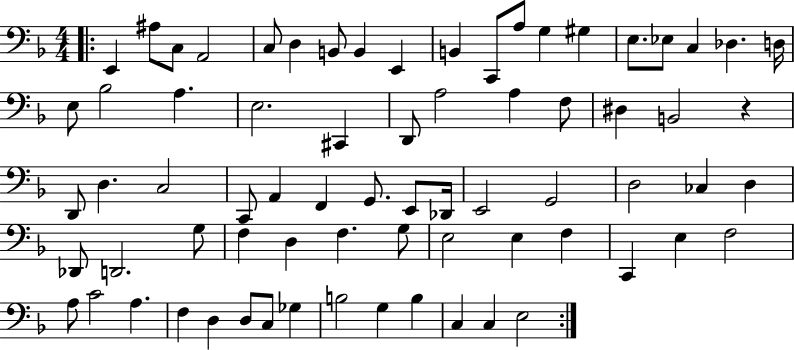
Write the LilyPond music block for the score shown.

{
  \clef bass
  \numericTimeSignature
  \time 4/4
  \key f \major
  \repeat volta 2 { \bar ".|:" e,4 ais8 c8 a,2 | c8 d4 b,8 b,4 e,4 | b,4 c,8 a8 g4 gis4 | e8. ees8 c4 des4. d16 | \break e8 bes2 a4. | e2. cis,4 | d,8 a2 a4 f8 | dis4 b,2 r4 | \break d,8 d4. c2 | c,8 a,4 f,4 g,8. e,8 des,16 | e,2 g,2 | d2 ces4 d4 | \break des,8 d,2. g8 | f4 d4 f4. g8 | e2 e4 f4 | c,4 e4 f2 | \break a8 c'2 a4. | f4 d4 d8 c8 ges4 | b2 g4 b4 | c4 c4 e2 | \break }
}